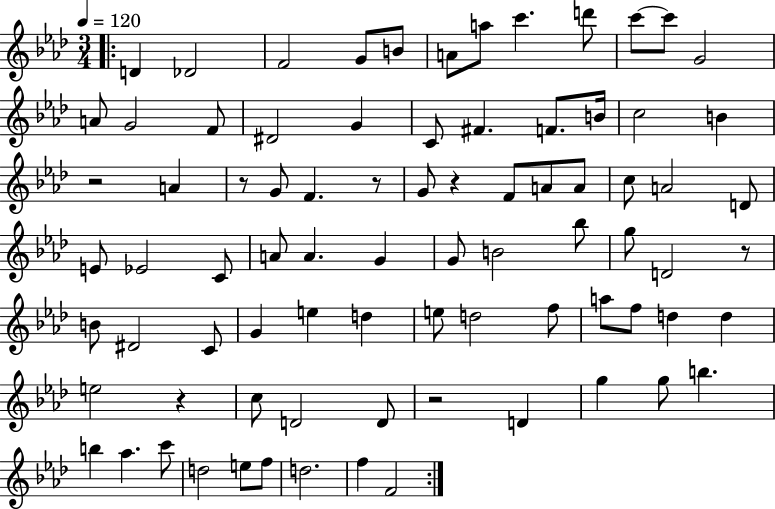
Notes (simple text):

D4/q Db4/h F4/h G4/e B4/e A4/e A5/e C6/q. D6/e C6/e C6/e G4/h A4/e G4/h F4/e D#4/h G4/q C4/e F#4/q. F4/e. B4/s C5/h B4/q R/h A4/q R/e G4/e F4/q. R/e G4/e R/q F4/e A4/e A4/e C5/e A4/h D4/e E4/e Eb4/h C4/e A4/e A4/q. G4/q G4/e B4/h Bb5/e G5/e D4/h R/e B4/e D#4/h C4/e G4/q E5/q D5/q E5/e D5/h F5/e A5/e F5/e D5/q D5/q E5/h R/q C5/e D4/h D4/e R/h D4/q G5/q G5/e B5/q. B5/q Ab5/q. C6/e D5/h E5/e F5/e D5/h. F5/q F4/h